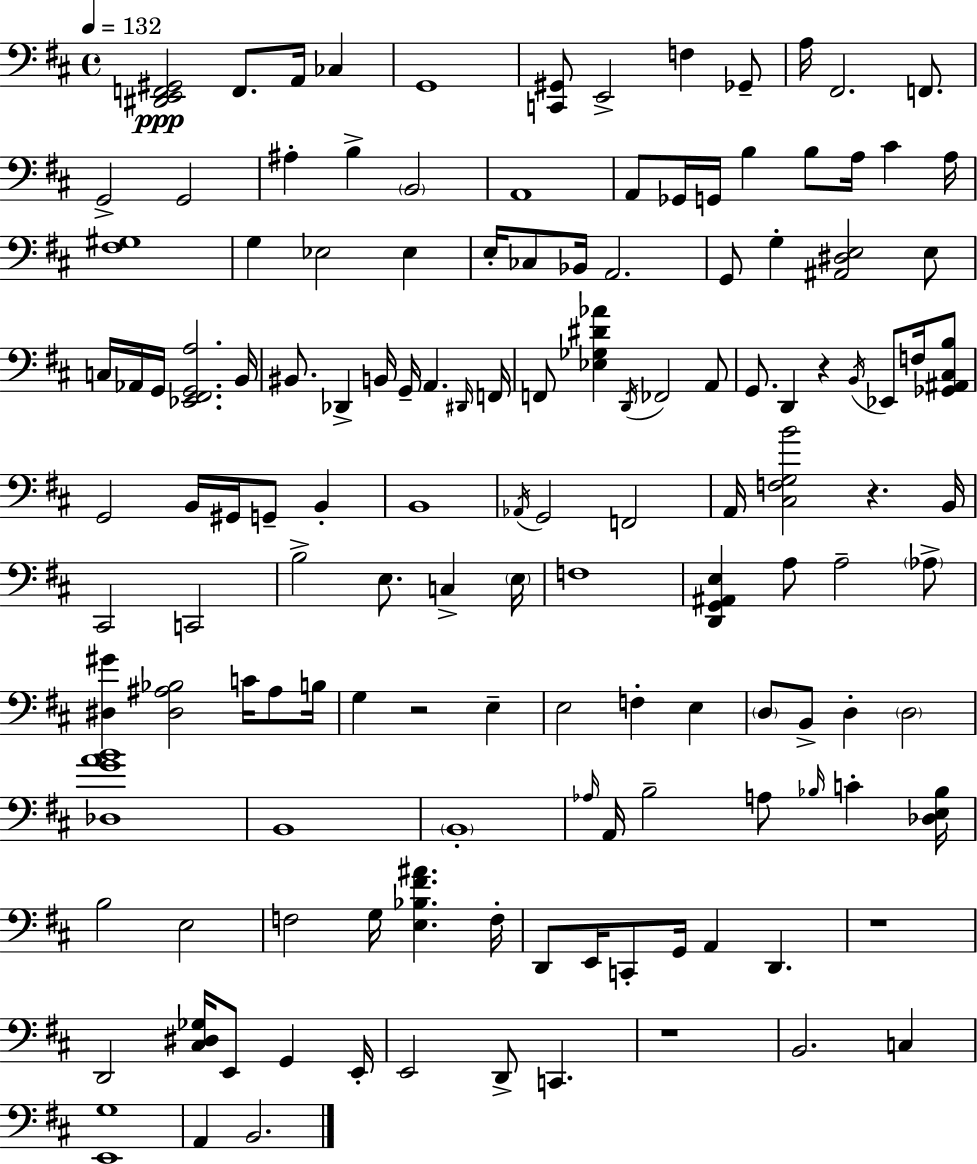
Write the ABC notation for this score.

X:1
T:
M:C
L:1/8
Q:1/4=132
K:D clef=bass
!ppp![^D,,E,,=F,,^G,,]4 =F,,3/2 A,,/2 _C,2 | G,,8 | [=C,,^G,,] !accent!E,,4 =F,2 !tenuto!_G,, | A,/2 F,,6 =F,,3/2 |
!accent!G,,4 G,,4 | .^A,2 !accent!B,2 B,,4 | A,,8 | A,, _G,,/2 =G,,/2 B,2 B, A,/2 C2 A,/2 |
[F,^G,]8 | G,2 _E,4 _E,2 | .E,/2 _C, _B,,/2 A,,6 | G,, .G,2 [^A,,^D,E,]4 E, |
=C,/2 _A,,/2 G,,/2 [_E,,F,,G,,=A,]6 B,,/2 | ^B,,3/2 !accent!_D,,2 =B,,/2 !tenuto!G,,/2 A,,3 {^D,,/2} =F,,/2 | =F,, [_E,_G,^D_A]2 {/=D,,/2} _F,,4 =A,, | G,,3/2 D,,2 z2 {/B,,/2} _E,, =F,/2 [_G,,^A,,C,B,] |
G,,4 B,,/2 ^G,,/2 !tenuto!=G,, .B,,2 | B,,8 | {/_A,,/2} G,,4 =F,,4 | A,,/2 [C,=F,G,B]4 z3 B,,/2 |
C,,4 =C,,4 | !accent!B,4 E,3/2 !accent!=C,2 E,/2 | =F,8 | [D,,G,,^A,,E,]2 =A, !tenuto!=A,4 !accent!_A, |
[^D,^G]2 [^D,^A,_B,]4 =C/2 ^A, =B,/2 | G,2 z4 !tenuto!E,2 | E,4 .=F,2 E,2 | D, !accent!B,, .D,2 D,4 |
[_D,GAB]8 | B,,8 | .B,,8 | {_A,/2} =A,,/2 !tenuto!B,4 =A, {_B,/2} .=C2 [_D,E,_B,]/2 |
B,4 E,4 | =F,4 G,/2 [E,_B,^F^A]3 .=F,/2 | D,, E,,/2 .=C,, G,,/2 A,,2 D,,3 | z8 |
D,,4 [C,^D,_G,]/2 E,, =G,,2 .E,,/2 | E,,4 !accent!D,, =C,,3 | z8 | B,,6 =C,2 |
[E,,G,]8 | A,,2 B,,6 |]